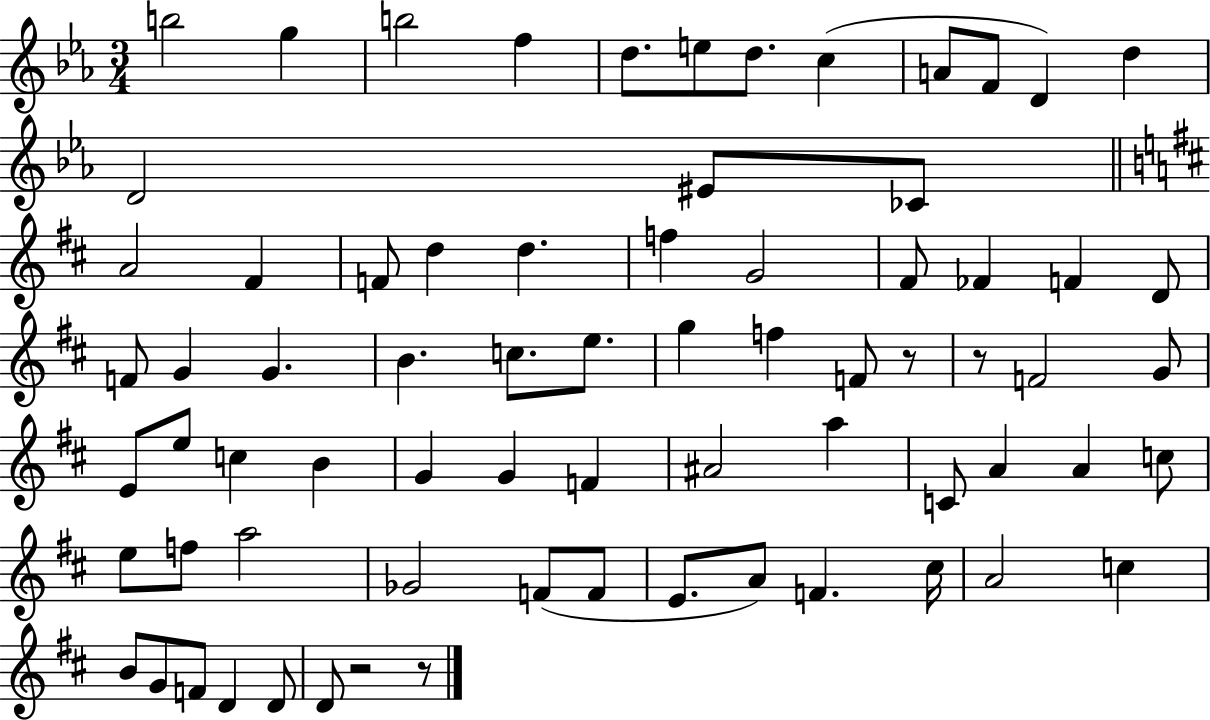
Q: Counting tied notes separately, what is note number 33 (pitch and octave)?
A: G5